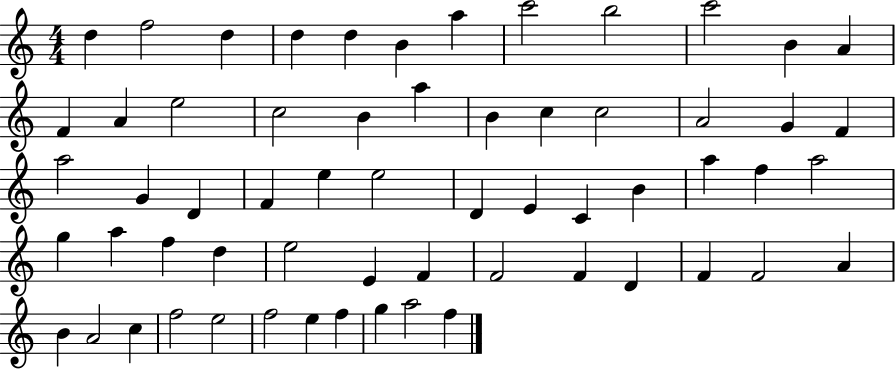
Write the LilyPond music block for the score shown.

{
  \clef treble
  \numericTimeSignature
  \time 4/4
  \key c \major
  d''4 f''2 d''4 | d''4 d''4 b'4 a''4 | c'''2 b''2 | c'''2 b'4 a'4 | \break f'4 a'4 e''2 | c''2 b'4 a''4 | b'4 c''4 c''2 | a'2 g'4 f'4 | \break a''2 g'4 d'4 | f'4 e''4 e''2 | d'4 e'4 c'4 b'4 | a''4 f''4 a''2 | \break g''4 a''4 f''4 d''4 | e''2 e'4 f'4 | f'2 f'4 d'4 | f'4 f'2 a'4 | \break b'4 a'2 c''4 | f''2 e''2 | f''2 e''4 f''4 | g''4 a''2 f''4 | \break \bar "|."
}